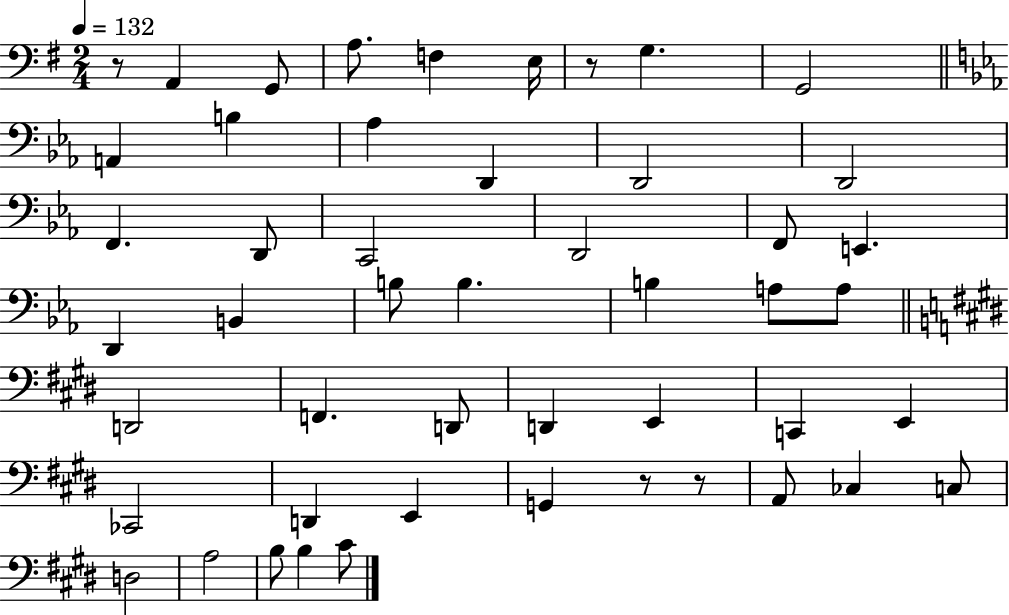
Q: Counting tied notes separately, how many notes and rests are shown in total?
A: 49